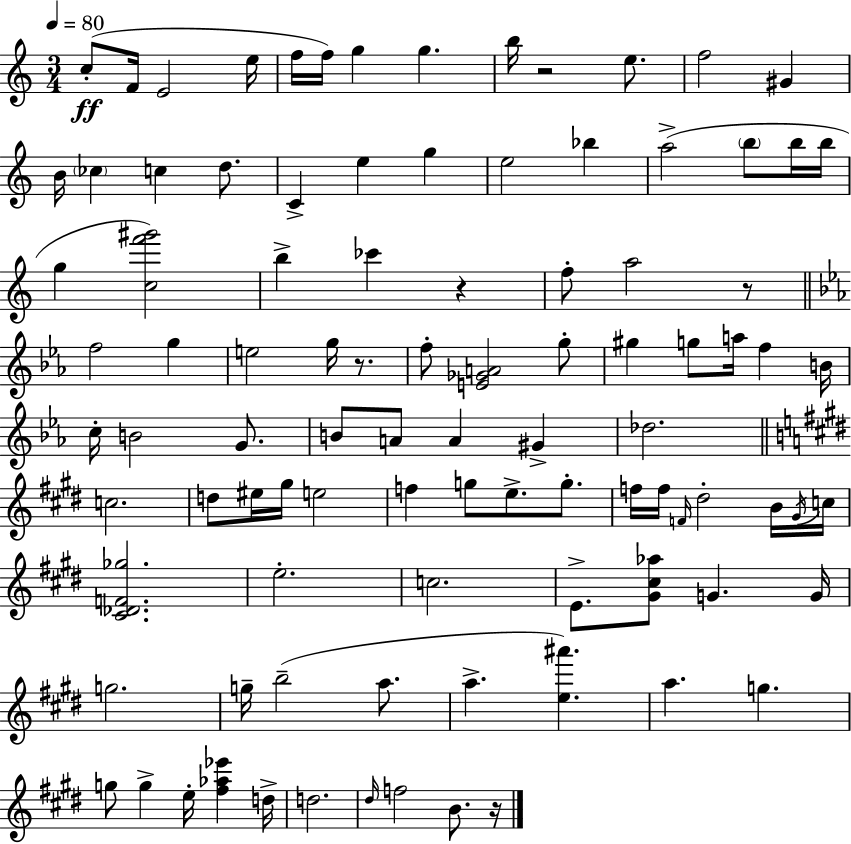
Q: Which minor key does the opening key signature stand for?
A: A minor